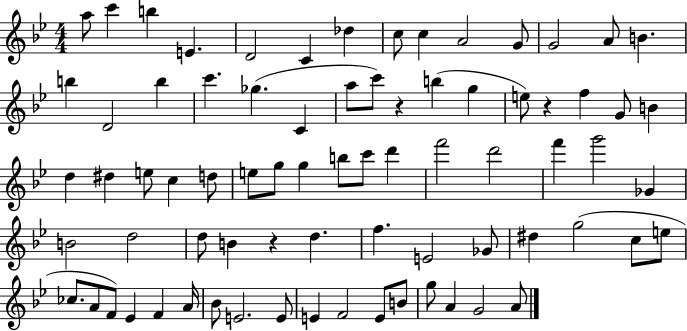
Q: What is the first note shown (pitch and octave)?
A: A5